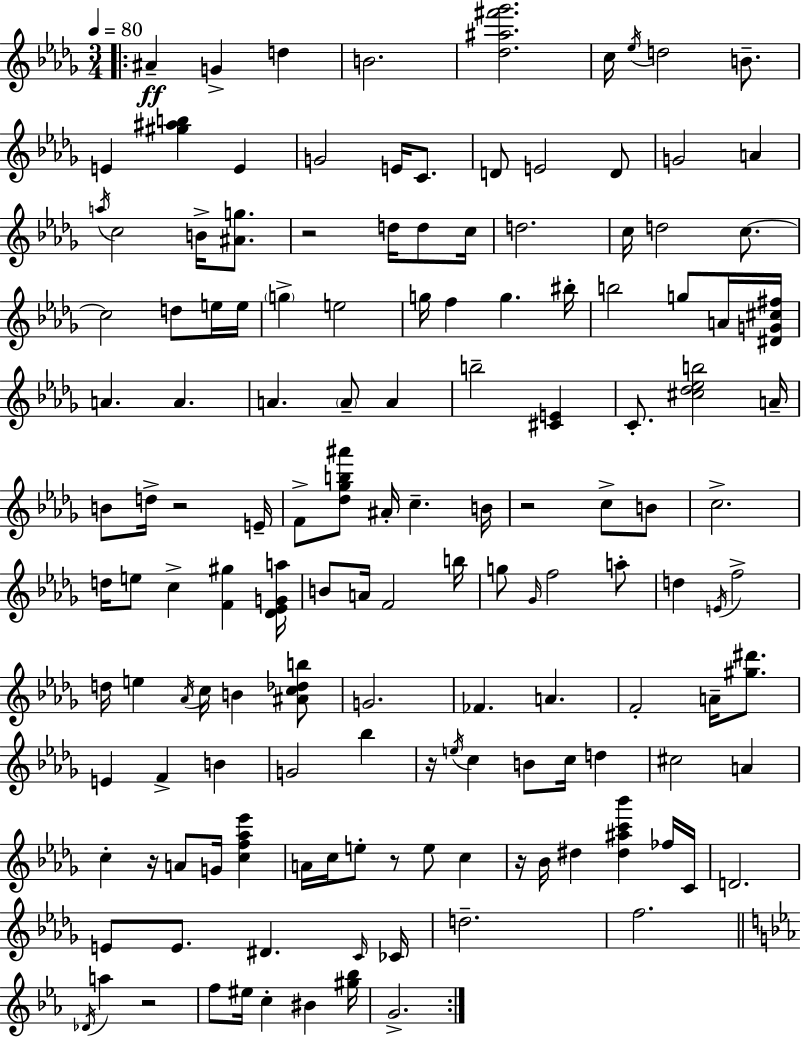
{
  \clef treble
  \numericTimeSignature
  \time 3/4
  \key bes \minor
  \tempo 4 = 80
  \repeat volta 2 { \bar ".|:" ais'4--\ff g'4-> d''4 | b'2. | <des'' ais'' fis''' ges'''>2. | c''16 \acciaccatura { ees''16 } d''2 b'8.-- | \break e'4 <gis'' ais'' b''>4 e'4 | g'2 e'16 c'8. | d'8 e'2 d'8 | g'2 a'4 | \break \acciaccatura { a''16 } c''2 b'16-> <ais' g''>8. | r2 d''16 d''8 c''16 | d''2. | c''16 d''2 c''8.~ | \break c''2 d''8 e''16 e''16 | \parenthesize g''4-> e''2 | g''16 f''4 g''4. bis''16-. | b''2 g''8 a'16 <dis' g' cis'' fis''>16 | \break a'4. a'4. | a'4. \parenthesize a'8-- a'4 | b''2-- <cis' e'>4 | c'8.-. <cis'' des'' ees'' b''>2 a'16-- | \break b'8 d''16-> r2 e'16-- | f'8-> <des'' ges'' b'' ais'''>8 ais'16-. c''4.-- b'16 | r2 c''8-> b'8 | c''2.-> | \break d''16 e''8 c''4-> <f' gis''>4 <des' ees' g' a''>16 | b'8 a'16 f'2 b''16 | g''8 \grace { ges'16 } f''2 a''8-. | d''4 \acciaccatura { e'16 } f''2-> | \break d''16 e''4 \acciaccatura { aes'16 } c''16 b'4 <ais' c'' des'' b''>8 | g'2. | fes'4. a'4. | f'2-. a'16-- <gis'' dis'''>8. | \break e'4 f'4-> b'4 | g'2 bes''4 | r16 \acciaccatura { e''16 } c''4 b'8 c''16 d''4 | cis''2 a'4 | \break c''4-. r16 a'8 g'16 <c'' f'' aes'' ees'''>4 | a'16 c''16 e''8-. r8 e''8 c''4 | r16 bes'16 dis''4 <dis'' ais'' c''' bes'''>4 fes''16 c'16 | d'2. | \break e'8 e'8. dis'4. \grace { c'16 } ces'16 | d''2.-- | f''2. | \bar "||" \break \key ees \major \acciaccatura { des'16 } a''4 r2 | f''8 eis''16 c''4-. bis'4 <gis'' bes''>16 | g'2.-> | }
}